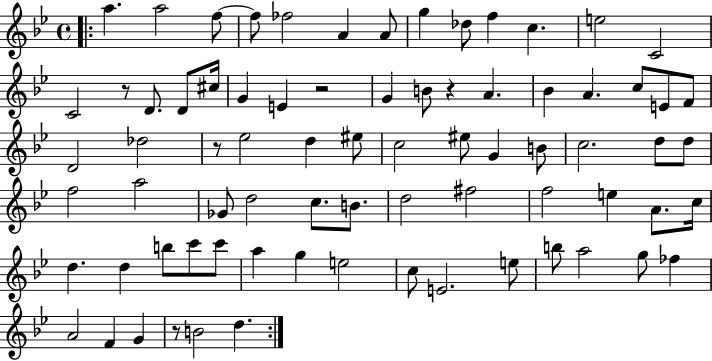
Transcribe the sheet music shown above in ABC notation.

X:1
T:
M:C
L:1/8
K:Bb
|: a3 a4 f- | f _f4 A2 A | g2 _d f2 c3 | =e4 C4 |
C4 z D3/2 D ^c/2 | G2 =E2 z4 | G2 =B z2 A3 | B2 A3 c =E F |
D4 _d4 | z e4 d2 ^e | c4 ^e G2 =B | c6 d d |
f4 a4 | _G d4 c3/2 =B3/2 | d4 ^f4 | f4 =e2 A3/2 c/2 |
d3 d2 =b c' c' | a2 g2 =e4 | c =E6 =e | =b a4 g _f2 |
A4 F2 G2 | z =B4 d3 :|